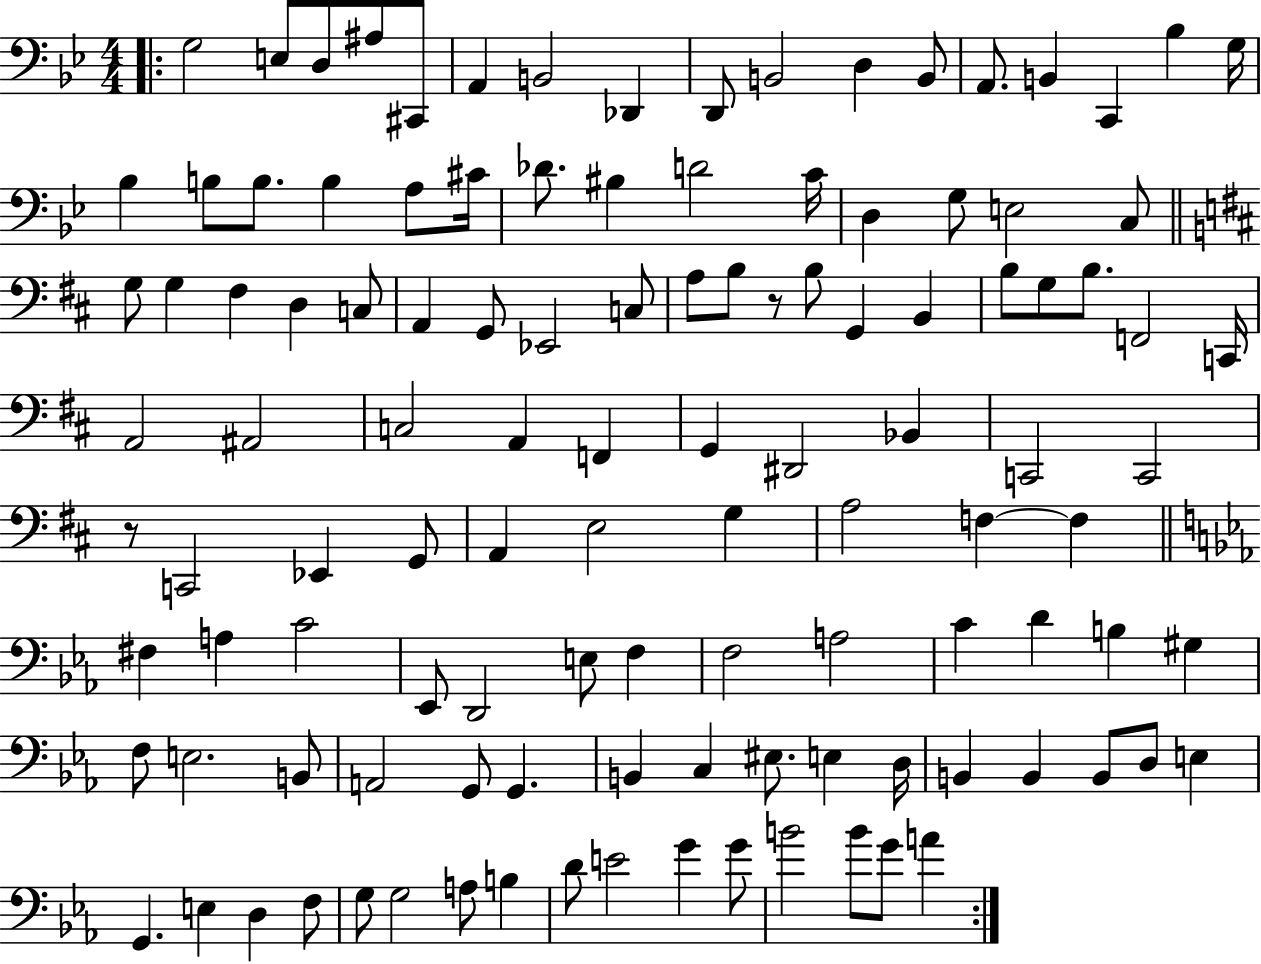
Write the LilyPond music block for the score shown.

{
  \clef bass
  \numericTimeSignature
  \time 4/4
  \key bes \major
  \repeat volta 2 { \bar ".|:" g2 e8 d8 ais8 cis,8 | a,4 b,2 des,4 | d,8 b,2 d4 b,8 | a,8. b,4 c,4 bes4 g16 | \break bes4 b8 b8. b4 a8 cis'16 | des'8. bis4 d'2 c'16 | d4 g8 e2 c8 | \bar "||" \break \key b \minor g8 g4 fis4 d4 c8 | a,4 g,8 ees,2 c8 | a8 b8 r8 b8 g,4 b,4 | b8 g8 b8. f,2 c,16 | \break a,2 ais,2 | c2 a,4 f,4 | g,4 dis,2 bes,4 | c,2 c,2 | \break r8 c,2 ees,4 g,8 | a,4 e2 g4 | a2 f4~ f4 | \bar "||" \break \key ees \major fis4 a4 c'2 | ees,8 d,2 e8 f4 | f2 a2 | c'4 d'4 b4 gis4 | \break f8 e2. b,8 | a,2 g,8 g,4. | b,4 c4 eis8. e4 d16 | b,4 b,4 b,8 d8 e4 | \break g,4. e4 d4 f8 | g8 g2 a8 b4 | d'8 e'2 g'4 g'8 | b'2 b'8 g'8 a'4 | \break }
}